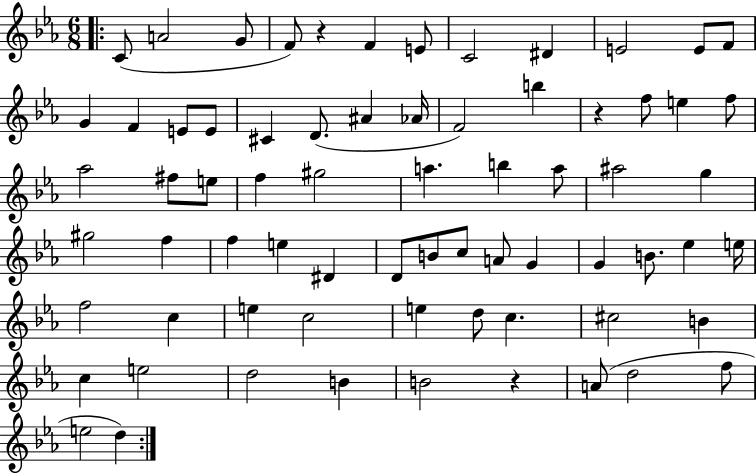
C4/e A4/h G4/e F4/e R/q F4/q E4/e C4/h D#4/q E4/h E4/e F4/e G4/q F4/q E4/e E4/e C#4/q D4/e. A#4/q Ab4/s F4/h B5/q R/q F5/e E5/q F5/e Ab5/h F#5/e E5/e F5/q G#5/h A5/q. B5/q A5/e A#5/h G5/q G#5/h F5/q F5/q E5/q D#4/q D4/e B4/e C5/e A4/e G4/q G4/q B4/e. Eb5/q E5/s F5/h C5/q E5/q C5/h E5/q D5/e C5/q. C#5/h B4/q C5/q E5/h D5/h B4/q B4/h R/q A4/e D5/h F5/e E5/h D5/q